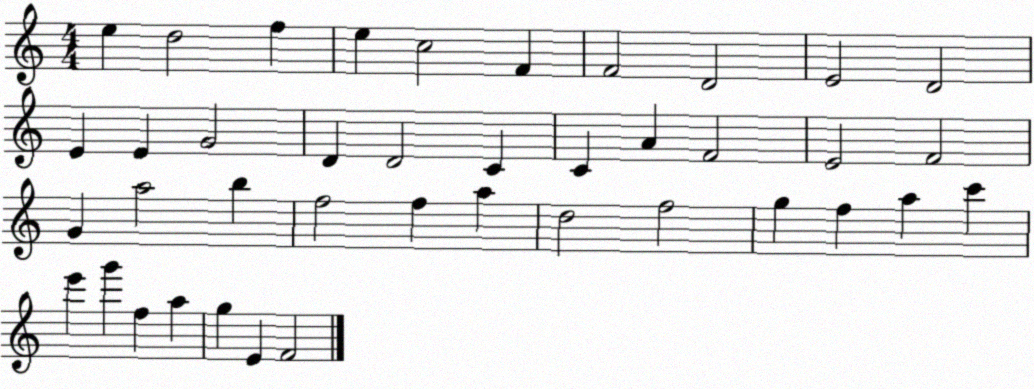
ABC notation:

X:1
T:
M:4/4
L:1/8
K:C
e2 d4 f2 | e2 c4 F2 | F4 D4 | E4 D4 |
E2 E2 G4 | D2 D4 C2 | C2 A2 F4 | E4 F4 |
G2 a4 b2 | f4 f2 a2 | d4 f4 | g2 f2 a2 c'2 |
e'2 g'2 f2 a2 | g2 E2 F4 |]